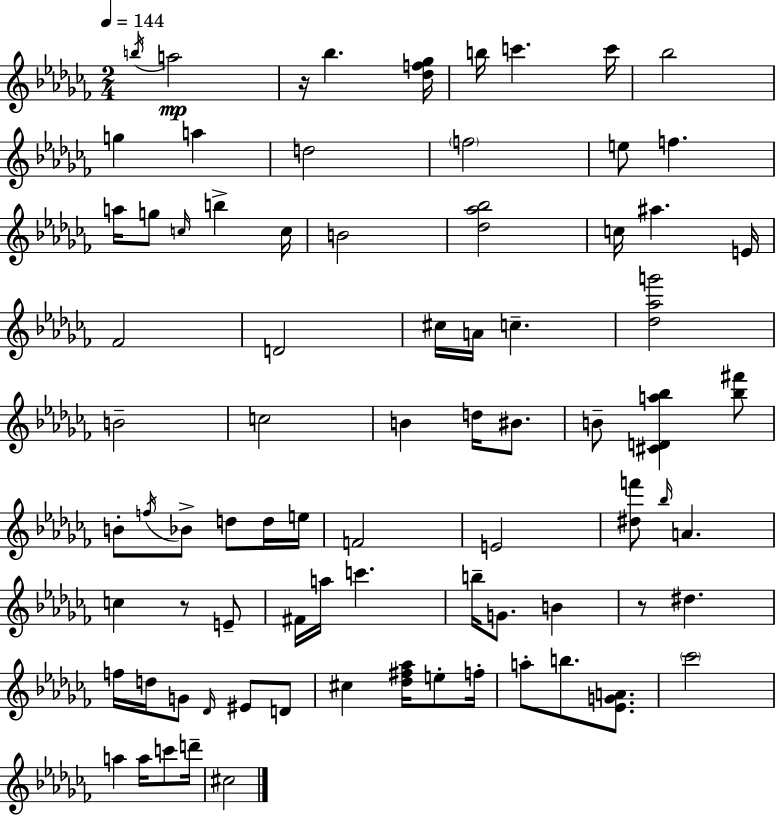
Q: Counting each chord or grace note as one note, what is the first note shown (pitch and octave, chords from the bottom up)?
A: B5